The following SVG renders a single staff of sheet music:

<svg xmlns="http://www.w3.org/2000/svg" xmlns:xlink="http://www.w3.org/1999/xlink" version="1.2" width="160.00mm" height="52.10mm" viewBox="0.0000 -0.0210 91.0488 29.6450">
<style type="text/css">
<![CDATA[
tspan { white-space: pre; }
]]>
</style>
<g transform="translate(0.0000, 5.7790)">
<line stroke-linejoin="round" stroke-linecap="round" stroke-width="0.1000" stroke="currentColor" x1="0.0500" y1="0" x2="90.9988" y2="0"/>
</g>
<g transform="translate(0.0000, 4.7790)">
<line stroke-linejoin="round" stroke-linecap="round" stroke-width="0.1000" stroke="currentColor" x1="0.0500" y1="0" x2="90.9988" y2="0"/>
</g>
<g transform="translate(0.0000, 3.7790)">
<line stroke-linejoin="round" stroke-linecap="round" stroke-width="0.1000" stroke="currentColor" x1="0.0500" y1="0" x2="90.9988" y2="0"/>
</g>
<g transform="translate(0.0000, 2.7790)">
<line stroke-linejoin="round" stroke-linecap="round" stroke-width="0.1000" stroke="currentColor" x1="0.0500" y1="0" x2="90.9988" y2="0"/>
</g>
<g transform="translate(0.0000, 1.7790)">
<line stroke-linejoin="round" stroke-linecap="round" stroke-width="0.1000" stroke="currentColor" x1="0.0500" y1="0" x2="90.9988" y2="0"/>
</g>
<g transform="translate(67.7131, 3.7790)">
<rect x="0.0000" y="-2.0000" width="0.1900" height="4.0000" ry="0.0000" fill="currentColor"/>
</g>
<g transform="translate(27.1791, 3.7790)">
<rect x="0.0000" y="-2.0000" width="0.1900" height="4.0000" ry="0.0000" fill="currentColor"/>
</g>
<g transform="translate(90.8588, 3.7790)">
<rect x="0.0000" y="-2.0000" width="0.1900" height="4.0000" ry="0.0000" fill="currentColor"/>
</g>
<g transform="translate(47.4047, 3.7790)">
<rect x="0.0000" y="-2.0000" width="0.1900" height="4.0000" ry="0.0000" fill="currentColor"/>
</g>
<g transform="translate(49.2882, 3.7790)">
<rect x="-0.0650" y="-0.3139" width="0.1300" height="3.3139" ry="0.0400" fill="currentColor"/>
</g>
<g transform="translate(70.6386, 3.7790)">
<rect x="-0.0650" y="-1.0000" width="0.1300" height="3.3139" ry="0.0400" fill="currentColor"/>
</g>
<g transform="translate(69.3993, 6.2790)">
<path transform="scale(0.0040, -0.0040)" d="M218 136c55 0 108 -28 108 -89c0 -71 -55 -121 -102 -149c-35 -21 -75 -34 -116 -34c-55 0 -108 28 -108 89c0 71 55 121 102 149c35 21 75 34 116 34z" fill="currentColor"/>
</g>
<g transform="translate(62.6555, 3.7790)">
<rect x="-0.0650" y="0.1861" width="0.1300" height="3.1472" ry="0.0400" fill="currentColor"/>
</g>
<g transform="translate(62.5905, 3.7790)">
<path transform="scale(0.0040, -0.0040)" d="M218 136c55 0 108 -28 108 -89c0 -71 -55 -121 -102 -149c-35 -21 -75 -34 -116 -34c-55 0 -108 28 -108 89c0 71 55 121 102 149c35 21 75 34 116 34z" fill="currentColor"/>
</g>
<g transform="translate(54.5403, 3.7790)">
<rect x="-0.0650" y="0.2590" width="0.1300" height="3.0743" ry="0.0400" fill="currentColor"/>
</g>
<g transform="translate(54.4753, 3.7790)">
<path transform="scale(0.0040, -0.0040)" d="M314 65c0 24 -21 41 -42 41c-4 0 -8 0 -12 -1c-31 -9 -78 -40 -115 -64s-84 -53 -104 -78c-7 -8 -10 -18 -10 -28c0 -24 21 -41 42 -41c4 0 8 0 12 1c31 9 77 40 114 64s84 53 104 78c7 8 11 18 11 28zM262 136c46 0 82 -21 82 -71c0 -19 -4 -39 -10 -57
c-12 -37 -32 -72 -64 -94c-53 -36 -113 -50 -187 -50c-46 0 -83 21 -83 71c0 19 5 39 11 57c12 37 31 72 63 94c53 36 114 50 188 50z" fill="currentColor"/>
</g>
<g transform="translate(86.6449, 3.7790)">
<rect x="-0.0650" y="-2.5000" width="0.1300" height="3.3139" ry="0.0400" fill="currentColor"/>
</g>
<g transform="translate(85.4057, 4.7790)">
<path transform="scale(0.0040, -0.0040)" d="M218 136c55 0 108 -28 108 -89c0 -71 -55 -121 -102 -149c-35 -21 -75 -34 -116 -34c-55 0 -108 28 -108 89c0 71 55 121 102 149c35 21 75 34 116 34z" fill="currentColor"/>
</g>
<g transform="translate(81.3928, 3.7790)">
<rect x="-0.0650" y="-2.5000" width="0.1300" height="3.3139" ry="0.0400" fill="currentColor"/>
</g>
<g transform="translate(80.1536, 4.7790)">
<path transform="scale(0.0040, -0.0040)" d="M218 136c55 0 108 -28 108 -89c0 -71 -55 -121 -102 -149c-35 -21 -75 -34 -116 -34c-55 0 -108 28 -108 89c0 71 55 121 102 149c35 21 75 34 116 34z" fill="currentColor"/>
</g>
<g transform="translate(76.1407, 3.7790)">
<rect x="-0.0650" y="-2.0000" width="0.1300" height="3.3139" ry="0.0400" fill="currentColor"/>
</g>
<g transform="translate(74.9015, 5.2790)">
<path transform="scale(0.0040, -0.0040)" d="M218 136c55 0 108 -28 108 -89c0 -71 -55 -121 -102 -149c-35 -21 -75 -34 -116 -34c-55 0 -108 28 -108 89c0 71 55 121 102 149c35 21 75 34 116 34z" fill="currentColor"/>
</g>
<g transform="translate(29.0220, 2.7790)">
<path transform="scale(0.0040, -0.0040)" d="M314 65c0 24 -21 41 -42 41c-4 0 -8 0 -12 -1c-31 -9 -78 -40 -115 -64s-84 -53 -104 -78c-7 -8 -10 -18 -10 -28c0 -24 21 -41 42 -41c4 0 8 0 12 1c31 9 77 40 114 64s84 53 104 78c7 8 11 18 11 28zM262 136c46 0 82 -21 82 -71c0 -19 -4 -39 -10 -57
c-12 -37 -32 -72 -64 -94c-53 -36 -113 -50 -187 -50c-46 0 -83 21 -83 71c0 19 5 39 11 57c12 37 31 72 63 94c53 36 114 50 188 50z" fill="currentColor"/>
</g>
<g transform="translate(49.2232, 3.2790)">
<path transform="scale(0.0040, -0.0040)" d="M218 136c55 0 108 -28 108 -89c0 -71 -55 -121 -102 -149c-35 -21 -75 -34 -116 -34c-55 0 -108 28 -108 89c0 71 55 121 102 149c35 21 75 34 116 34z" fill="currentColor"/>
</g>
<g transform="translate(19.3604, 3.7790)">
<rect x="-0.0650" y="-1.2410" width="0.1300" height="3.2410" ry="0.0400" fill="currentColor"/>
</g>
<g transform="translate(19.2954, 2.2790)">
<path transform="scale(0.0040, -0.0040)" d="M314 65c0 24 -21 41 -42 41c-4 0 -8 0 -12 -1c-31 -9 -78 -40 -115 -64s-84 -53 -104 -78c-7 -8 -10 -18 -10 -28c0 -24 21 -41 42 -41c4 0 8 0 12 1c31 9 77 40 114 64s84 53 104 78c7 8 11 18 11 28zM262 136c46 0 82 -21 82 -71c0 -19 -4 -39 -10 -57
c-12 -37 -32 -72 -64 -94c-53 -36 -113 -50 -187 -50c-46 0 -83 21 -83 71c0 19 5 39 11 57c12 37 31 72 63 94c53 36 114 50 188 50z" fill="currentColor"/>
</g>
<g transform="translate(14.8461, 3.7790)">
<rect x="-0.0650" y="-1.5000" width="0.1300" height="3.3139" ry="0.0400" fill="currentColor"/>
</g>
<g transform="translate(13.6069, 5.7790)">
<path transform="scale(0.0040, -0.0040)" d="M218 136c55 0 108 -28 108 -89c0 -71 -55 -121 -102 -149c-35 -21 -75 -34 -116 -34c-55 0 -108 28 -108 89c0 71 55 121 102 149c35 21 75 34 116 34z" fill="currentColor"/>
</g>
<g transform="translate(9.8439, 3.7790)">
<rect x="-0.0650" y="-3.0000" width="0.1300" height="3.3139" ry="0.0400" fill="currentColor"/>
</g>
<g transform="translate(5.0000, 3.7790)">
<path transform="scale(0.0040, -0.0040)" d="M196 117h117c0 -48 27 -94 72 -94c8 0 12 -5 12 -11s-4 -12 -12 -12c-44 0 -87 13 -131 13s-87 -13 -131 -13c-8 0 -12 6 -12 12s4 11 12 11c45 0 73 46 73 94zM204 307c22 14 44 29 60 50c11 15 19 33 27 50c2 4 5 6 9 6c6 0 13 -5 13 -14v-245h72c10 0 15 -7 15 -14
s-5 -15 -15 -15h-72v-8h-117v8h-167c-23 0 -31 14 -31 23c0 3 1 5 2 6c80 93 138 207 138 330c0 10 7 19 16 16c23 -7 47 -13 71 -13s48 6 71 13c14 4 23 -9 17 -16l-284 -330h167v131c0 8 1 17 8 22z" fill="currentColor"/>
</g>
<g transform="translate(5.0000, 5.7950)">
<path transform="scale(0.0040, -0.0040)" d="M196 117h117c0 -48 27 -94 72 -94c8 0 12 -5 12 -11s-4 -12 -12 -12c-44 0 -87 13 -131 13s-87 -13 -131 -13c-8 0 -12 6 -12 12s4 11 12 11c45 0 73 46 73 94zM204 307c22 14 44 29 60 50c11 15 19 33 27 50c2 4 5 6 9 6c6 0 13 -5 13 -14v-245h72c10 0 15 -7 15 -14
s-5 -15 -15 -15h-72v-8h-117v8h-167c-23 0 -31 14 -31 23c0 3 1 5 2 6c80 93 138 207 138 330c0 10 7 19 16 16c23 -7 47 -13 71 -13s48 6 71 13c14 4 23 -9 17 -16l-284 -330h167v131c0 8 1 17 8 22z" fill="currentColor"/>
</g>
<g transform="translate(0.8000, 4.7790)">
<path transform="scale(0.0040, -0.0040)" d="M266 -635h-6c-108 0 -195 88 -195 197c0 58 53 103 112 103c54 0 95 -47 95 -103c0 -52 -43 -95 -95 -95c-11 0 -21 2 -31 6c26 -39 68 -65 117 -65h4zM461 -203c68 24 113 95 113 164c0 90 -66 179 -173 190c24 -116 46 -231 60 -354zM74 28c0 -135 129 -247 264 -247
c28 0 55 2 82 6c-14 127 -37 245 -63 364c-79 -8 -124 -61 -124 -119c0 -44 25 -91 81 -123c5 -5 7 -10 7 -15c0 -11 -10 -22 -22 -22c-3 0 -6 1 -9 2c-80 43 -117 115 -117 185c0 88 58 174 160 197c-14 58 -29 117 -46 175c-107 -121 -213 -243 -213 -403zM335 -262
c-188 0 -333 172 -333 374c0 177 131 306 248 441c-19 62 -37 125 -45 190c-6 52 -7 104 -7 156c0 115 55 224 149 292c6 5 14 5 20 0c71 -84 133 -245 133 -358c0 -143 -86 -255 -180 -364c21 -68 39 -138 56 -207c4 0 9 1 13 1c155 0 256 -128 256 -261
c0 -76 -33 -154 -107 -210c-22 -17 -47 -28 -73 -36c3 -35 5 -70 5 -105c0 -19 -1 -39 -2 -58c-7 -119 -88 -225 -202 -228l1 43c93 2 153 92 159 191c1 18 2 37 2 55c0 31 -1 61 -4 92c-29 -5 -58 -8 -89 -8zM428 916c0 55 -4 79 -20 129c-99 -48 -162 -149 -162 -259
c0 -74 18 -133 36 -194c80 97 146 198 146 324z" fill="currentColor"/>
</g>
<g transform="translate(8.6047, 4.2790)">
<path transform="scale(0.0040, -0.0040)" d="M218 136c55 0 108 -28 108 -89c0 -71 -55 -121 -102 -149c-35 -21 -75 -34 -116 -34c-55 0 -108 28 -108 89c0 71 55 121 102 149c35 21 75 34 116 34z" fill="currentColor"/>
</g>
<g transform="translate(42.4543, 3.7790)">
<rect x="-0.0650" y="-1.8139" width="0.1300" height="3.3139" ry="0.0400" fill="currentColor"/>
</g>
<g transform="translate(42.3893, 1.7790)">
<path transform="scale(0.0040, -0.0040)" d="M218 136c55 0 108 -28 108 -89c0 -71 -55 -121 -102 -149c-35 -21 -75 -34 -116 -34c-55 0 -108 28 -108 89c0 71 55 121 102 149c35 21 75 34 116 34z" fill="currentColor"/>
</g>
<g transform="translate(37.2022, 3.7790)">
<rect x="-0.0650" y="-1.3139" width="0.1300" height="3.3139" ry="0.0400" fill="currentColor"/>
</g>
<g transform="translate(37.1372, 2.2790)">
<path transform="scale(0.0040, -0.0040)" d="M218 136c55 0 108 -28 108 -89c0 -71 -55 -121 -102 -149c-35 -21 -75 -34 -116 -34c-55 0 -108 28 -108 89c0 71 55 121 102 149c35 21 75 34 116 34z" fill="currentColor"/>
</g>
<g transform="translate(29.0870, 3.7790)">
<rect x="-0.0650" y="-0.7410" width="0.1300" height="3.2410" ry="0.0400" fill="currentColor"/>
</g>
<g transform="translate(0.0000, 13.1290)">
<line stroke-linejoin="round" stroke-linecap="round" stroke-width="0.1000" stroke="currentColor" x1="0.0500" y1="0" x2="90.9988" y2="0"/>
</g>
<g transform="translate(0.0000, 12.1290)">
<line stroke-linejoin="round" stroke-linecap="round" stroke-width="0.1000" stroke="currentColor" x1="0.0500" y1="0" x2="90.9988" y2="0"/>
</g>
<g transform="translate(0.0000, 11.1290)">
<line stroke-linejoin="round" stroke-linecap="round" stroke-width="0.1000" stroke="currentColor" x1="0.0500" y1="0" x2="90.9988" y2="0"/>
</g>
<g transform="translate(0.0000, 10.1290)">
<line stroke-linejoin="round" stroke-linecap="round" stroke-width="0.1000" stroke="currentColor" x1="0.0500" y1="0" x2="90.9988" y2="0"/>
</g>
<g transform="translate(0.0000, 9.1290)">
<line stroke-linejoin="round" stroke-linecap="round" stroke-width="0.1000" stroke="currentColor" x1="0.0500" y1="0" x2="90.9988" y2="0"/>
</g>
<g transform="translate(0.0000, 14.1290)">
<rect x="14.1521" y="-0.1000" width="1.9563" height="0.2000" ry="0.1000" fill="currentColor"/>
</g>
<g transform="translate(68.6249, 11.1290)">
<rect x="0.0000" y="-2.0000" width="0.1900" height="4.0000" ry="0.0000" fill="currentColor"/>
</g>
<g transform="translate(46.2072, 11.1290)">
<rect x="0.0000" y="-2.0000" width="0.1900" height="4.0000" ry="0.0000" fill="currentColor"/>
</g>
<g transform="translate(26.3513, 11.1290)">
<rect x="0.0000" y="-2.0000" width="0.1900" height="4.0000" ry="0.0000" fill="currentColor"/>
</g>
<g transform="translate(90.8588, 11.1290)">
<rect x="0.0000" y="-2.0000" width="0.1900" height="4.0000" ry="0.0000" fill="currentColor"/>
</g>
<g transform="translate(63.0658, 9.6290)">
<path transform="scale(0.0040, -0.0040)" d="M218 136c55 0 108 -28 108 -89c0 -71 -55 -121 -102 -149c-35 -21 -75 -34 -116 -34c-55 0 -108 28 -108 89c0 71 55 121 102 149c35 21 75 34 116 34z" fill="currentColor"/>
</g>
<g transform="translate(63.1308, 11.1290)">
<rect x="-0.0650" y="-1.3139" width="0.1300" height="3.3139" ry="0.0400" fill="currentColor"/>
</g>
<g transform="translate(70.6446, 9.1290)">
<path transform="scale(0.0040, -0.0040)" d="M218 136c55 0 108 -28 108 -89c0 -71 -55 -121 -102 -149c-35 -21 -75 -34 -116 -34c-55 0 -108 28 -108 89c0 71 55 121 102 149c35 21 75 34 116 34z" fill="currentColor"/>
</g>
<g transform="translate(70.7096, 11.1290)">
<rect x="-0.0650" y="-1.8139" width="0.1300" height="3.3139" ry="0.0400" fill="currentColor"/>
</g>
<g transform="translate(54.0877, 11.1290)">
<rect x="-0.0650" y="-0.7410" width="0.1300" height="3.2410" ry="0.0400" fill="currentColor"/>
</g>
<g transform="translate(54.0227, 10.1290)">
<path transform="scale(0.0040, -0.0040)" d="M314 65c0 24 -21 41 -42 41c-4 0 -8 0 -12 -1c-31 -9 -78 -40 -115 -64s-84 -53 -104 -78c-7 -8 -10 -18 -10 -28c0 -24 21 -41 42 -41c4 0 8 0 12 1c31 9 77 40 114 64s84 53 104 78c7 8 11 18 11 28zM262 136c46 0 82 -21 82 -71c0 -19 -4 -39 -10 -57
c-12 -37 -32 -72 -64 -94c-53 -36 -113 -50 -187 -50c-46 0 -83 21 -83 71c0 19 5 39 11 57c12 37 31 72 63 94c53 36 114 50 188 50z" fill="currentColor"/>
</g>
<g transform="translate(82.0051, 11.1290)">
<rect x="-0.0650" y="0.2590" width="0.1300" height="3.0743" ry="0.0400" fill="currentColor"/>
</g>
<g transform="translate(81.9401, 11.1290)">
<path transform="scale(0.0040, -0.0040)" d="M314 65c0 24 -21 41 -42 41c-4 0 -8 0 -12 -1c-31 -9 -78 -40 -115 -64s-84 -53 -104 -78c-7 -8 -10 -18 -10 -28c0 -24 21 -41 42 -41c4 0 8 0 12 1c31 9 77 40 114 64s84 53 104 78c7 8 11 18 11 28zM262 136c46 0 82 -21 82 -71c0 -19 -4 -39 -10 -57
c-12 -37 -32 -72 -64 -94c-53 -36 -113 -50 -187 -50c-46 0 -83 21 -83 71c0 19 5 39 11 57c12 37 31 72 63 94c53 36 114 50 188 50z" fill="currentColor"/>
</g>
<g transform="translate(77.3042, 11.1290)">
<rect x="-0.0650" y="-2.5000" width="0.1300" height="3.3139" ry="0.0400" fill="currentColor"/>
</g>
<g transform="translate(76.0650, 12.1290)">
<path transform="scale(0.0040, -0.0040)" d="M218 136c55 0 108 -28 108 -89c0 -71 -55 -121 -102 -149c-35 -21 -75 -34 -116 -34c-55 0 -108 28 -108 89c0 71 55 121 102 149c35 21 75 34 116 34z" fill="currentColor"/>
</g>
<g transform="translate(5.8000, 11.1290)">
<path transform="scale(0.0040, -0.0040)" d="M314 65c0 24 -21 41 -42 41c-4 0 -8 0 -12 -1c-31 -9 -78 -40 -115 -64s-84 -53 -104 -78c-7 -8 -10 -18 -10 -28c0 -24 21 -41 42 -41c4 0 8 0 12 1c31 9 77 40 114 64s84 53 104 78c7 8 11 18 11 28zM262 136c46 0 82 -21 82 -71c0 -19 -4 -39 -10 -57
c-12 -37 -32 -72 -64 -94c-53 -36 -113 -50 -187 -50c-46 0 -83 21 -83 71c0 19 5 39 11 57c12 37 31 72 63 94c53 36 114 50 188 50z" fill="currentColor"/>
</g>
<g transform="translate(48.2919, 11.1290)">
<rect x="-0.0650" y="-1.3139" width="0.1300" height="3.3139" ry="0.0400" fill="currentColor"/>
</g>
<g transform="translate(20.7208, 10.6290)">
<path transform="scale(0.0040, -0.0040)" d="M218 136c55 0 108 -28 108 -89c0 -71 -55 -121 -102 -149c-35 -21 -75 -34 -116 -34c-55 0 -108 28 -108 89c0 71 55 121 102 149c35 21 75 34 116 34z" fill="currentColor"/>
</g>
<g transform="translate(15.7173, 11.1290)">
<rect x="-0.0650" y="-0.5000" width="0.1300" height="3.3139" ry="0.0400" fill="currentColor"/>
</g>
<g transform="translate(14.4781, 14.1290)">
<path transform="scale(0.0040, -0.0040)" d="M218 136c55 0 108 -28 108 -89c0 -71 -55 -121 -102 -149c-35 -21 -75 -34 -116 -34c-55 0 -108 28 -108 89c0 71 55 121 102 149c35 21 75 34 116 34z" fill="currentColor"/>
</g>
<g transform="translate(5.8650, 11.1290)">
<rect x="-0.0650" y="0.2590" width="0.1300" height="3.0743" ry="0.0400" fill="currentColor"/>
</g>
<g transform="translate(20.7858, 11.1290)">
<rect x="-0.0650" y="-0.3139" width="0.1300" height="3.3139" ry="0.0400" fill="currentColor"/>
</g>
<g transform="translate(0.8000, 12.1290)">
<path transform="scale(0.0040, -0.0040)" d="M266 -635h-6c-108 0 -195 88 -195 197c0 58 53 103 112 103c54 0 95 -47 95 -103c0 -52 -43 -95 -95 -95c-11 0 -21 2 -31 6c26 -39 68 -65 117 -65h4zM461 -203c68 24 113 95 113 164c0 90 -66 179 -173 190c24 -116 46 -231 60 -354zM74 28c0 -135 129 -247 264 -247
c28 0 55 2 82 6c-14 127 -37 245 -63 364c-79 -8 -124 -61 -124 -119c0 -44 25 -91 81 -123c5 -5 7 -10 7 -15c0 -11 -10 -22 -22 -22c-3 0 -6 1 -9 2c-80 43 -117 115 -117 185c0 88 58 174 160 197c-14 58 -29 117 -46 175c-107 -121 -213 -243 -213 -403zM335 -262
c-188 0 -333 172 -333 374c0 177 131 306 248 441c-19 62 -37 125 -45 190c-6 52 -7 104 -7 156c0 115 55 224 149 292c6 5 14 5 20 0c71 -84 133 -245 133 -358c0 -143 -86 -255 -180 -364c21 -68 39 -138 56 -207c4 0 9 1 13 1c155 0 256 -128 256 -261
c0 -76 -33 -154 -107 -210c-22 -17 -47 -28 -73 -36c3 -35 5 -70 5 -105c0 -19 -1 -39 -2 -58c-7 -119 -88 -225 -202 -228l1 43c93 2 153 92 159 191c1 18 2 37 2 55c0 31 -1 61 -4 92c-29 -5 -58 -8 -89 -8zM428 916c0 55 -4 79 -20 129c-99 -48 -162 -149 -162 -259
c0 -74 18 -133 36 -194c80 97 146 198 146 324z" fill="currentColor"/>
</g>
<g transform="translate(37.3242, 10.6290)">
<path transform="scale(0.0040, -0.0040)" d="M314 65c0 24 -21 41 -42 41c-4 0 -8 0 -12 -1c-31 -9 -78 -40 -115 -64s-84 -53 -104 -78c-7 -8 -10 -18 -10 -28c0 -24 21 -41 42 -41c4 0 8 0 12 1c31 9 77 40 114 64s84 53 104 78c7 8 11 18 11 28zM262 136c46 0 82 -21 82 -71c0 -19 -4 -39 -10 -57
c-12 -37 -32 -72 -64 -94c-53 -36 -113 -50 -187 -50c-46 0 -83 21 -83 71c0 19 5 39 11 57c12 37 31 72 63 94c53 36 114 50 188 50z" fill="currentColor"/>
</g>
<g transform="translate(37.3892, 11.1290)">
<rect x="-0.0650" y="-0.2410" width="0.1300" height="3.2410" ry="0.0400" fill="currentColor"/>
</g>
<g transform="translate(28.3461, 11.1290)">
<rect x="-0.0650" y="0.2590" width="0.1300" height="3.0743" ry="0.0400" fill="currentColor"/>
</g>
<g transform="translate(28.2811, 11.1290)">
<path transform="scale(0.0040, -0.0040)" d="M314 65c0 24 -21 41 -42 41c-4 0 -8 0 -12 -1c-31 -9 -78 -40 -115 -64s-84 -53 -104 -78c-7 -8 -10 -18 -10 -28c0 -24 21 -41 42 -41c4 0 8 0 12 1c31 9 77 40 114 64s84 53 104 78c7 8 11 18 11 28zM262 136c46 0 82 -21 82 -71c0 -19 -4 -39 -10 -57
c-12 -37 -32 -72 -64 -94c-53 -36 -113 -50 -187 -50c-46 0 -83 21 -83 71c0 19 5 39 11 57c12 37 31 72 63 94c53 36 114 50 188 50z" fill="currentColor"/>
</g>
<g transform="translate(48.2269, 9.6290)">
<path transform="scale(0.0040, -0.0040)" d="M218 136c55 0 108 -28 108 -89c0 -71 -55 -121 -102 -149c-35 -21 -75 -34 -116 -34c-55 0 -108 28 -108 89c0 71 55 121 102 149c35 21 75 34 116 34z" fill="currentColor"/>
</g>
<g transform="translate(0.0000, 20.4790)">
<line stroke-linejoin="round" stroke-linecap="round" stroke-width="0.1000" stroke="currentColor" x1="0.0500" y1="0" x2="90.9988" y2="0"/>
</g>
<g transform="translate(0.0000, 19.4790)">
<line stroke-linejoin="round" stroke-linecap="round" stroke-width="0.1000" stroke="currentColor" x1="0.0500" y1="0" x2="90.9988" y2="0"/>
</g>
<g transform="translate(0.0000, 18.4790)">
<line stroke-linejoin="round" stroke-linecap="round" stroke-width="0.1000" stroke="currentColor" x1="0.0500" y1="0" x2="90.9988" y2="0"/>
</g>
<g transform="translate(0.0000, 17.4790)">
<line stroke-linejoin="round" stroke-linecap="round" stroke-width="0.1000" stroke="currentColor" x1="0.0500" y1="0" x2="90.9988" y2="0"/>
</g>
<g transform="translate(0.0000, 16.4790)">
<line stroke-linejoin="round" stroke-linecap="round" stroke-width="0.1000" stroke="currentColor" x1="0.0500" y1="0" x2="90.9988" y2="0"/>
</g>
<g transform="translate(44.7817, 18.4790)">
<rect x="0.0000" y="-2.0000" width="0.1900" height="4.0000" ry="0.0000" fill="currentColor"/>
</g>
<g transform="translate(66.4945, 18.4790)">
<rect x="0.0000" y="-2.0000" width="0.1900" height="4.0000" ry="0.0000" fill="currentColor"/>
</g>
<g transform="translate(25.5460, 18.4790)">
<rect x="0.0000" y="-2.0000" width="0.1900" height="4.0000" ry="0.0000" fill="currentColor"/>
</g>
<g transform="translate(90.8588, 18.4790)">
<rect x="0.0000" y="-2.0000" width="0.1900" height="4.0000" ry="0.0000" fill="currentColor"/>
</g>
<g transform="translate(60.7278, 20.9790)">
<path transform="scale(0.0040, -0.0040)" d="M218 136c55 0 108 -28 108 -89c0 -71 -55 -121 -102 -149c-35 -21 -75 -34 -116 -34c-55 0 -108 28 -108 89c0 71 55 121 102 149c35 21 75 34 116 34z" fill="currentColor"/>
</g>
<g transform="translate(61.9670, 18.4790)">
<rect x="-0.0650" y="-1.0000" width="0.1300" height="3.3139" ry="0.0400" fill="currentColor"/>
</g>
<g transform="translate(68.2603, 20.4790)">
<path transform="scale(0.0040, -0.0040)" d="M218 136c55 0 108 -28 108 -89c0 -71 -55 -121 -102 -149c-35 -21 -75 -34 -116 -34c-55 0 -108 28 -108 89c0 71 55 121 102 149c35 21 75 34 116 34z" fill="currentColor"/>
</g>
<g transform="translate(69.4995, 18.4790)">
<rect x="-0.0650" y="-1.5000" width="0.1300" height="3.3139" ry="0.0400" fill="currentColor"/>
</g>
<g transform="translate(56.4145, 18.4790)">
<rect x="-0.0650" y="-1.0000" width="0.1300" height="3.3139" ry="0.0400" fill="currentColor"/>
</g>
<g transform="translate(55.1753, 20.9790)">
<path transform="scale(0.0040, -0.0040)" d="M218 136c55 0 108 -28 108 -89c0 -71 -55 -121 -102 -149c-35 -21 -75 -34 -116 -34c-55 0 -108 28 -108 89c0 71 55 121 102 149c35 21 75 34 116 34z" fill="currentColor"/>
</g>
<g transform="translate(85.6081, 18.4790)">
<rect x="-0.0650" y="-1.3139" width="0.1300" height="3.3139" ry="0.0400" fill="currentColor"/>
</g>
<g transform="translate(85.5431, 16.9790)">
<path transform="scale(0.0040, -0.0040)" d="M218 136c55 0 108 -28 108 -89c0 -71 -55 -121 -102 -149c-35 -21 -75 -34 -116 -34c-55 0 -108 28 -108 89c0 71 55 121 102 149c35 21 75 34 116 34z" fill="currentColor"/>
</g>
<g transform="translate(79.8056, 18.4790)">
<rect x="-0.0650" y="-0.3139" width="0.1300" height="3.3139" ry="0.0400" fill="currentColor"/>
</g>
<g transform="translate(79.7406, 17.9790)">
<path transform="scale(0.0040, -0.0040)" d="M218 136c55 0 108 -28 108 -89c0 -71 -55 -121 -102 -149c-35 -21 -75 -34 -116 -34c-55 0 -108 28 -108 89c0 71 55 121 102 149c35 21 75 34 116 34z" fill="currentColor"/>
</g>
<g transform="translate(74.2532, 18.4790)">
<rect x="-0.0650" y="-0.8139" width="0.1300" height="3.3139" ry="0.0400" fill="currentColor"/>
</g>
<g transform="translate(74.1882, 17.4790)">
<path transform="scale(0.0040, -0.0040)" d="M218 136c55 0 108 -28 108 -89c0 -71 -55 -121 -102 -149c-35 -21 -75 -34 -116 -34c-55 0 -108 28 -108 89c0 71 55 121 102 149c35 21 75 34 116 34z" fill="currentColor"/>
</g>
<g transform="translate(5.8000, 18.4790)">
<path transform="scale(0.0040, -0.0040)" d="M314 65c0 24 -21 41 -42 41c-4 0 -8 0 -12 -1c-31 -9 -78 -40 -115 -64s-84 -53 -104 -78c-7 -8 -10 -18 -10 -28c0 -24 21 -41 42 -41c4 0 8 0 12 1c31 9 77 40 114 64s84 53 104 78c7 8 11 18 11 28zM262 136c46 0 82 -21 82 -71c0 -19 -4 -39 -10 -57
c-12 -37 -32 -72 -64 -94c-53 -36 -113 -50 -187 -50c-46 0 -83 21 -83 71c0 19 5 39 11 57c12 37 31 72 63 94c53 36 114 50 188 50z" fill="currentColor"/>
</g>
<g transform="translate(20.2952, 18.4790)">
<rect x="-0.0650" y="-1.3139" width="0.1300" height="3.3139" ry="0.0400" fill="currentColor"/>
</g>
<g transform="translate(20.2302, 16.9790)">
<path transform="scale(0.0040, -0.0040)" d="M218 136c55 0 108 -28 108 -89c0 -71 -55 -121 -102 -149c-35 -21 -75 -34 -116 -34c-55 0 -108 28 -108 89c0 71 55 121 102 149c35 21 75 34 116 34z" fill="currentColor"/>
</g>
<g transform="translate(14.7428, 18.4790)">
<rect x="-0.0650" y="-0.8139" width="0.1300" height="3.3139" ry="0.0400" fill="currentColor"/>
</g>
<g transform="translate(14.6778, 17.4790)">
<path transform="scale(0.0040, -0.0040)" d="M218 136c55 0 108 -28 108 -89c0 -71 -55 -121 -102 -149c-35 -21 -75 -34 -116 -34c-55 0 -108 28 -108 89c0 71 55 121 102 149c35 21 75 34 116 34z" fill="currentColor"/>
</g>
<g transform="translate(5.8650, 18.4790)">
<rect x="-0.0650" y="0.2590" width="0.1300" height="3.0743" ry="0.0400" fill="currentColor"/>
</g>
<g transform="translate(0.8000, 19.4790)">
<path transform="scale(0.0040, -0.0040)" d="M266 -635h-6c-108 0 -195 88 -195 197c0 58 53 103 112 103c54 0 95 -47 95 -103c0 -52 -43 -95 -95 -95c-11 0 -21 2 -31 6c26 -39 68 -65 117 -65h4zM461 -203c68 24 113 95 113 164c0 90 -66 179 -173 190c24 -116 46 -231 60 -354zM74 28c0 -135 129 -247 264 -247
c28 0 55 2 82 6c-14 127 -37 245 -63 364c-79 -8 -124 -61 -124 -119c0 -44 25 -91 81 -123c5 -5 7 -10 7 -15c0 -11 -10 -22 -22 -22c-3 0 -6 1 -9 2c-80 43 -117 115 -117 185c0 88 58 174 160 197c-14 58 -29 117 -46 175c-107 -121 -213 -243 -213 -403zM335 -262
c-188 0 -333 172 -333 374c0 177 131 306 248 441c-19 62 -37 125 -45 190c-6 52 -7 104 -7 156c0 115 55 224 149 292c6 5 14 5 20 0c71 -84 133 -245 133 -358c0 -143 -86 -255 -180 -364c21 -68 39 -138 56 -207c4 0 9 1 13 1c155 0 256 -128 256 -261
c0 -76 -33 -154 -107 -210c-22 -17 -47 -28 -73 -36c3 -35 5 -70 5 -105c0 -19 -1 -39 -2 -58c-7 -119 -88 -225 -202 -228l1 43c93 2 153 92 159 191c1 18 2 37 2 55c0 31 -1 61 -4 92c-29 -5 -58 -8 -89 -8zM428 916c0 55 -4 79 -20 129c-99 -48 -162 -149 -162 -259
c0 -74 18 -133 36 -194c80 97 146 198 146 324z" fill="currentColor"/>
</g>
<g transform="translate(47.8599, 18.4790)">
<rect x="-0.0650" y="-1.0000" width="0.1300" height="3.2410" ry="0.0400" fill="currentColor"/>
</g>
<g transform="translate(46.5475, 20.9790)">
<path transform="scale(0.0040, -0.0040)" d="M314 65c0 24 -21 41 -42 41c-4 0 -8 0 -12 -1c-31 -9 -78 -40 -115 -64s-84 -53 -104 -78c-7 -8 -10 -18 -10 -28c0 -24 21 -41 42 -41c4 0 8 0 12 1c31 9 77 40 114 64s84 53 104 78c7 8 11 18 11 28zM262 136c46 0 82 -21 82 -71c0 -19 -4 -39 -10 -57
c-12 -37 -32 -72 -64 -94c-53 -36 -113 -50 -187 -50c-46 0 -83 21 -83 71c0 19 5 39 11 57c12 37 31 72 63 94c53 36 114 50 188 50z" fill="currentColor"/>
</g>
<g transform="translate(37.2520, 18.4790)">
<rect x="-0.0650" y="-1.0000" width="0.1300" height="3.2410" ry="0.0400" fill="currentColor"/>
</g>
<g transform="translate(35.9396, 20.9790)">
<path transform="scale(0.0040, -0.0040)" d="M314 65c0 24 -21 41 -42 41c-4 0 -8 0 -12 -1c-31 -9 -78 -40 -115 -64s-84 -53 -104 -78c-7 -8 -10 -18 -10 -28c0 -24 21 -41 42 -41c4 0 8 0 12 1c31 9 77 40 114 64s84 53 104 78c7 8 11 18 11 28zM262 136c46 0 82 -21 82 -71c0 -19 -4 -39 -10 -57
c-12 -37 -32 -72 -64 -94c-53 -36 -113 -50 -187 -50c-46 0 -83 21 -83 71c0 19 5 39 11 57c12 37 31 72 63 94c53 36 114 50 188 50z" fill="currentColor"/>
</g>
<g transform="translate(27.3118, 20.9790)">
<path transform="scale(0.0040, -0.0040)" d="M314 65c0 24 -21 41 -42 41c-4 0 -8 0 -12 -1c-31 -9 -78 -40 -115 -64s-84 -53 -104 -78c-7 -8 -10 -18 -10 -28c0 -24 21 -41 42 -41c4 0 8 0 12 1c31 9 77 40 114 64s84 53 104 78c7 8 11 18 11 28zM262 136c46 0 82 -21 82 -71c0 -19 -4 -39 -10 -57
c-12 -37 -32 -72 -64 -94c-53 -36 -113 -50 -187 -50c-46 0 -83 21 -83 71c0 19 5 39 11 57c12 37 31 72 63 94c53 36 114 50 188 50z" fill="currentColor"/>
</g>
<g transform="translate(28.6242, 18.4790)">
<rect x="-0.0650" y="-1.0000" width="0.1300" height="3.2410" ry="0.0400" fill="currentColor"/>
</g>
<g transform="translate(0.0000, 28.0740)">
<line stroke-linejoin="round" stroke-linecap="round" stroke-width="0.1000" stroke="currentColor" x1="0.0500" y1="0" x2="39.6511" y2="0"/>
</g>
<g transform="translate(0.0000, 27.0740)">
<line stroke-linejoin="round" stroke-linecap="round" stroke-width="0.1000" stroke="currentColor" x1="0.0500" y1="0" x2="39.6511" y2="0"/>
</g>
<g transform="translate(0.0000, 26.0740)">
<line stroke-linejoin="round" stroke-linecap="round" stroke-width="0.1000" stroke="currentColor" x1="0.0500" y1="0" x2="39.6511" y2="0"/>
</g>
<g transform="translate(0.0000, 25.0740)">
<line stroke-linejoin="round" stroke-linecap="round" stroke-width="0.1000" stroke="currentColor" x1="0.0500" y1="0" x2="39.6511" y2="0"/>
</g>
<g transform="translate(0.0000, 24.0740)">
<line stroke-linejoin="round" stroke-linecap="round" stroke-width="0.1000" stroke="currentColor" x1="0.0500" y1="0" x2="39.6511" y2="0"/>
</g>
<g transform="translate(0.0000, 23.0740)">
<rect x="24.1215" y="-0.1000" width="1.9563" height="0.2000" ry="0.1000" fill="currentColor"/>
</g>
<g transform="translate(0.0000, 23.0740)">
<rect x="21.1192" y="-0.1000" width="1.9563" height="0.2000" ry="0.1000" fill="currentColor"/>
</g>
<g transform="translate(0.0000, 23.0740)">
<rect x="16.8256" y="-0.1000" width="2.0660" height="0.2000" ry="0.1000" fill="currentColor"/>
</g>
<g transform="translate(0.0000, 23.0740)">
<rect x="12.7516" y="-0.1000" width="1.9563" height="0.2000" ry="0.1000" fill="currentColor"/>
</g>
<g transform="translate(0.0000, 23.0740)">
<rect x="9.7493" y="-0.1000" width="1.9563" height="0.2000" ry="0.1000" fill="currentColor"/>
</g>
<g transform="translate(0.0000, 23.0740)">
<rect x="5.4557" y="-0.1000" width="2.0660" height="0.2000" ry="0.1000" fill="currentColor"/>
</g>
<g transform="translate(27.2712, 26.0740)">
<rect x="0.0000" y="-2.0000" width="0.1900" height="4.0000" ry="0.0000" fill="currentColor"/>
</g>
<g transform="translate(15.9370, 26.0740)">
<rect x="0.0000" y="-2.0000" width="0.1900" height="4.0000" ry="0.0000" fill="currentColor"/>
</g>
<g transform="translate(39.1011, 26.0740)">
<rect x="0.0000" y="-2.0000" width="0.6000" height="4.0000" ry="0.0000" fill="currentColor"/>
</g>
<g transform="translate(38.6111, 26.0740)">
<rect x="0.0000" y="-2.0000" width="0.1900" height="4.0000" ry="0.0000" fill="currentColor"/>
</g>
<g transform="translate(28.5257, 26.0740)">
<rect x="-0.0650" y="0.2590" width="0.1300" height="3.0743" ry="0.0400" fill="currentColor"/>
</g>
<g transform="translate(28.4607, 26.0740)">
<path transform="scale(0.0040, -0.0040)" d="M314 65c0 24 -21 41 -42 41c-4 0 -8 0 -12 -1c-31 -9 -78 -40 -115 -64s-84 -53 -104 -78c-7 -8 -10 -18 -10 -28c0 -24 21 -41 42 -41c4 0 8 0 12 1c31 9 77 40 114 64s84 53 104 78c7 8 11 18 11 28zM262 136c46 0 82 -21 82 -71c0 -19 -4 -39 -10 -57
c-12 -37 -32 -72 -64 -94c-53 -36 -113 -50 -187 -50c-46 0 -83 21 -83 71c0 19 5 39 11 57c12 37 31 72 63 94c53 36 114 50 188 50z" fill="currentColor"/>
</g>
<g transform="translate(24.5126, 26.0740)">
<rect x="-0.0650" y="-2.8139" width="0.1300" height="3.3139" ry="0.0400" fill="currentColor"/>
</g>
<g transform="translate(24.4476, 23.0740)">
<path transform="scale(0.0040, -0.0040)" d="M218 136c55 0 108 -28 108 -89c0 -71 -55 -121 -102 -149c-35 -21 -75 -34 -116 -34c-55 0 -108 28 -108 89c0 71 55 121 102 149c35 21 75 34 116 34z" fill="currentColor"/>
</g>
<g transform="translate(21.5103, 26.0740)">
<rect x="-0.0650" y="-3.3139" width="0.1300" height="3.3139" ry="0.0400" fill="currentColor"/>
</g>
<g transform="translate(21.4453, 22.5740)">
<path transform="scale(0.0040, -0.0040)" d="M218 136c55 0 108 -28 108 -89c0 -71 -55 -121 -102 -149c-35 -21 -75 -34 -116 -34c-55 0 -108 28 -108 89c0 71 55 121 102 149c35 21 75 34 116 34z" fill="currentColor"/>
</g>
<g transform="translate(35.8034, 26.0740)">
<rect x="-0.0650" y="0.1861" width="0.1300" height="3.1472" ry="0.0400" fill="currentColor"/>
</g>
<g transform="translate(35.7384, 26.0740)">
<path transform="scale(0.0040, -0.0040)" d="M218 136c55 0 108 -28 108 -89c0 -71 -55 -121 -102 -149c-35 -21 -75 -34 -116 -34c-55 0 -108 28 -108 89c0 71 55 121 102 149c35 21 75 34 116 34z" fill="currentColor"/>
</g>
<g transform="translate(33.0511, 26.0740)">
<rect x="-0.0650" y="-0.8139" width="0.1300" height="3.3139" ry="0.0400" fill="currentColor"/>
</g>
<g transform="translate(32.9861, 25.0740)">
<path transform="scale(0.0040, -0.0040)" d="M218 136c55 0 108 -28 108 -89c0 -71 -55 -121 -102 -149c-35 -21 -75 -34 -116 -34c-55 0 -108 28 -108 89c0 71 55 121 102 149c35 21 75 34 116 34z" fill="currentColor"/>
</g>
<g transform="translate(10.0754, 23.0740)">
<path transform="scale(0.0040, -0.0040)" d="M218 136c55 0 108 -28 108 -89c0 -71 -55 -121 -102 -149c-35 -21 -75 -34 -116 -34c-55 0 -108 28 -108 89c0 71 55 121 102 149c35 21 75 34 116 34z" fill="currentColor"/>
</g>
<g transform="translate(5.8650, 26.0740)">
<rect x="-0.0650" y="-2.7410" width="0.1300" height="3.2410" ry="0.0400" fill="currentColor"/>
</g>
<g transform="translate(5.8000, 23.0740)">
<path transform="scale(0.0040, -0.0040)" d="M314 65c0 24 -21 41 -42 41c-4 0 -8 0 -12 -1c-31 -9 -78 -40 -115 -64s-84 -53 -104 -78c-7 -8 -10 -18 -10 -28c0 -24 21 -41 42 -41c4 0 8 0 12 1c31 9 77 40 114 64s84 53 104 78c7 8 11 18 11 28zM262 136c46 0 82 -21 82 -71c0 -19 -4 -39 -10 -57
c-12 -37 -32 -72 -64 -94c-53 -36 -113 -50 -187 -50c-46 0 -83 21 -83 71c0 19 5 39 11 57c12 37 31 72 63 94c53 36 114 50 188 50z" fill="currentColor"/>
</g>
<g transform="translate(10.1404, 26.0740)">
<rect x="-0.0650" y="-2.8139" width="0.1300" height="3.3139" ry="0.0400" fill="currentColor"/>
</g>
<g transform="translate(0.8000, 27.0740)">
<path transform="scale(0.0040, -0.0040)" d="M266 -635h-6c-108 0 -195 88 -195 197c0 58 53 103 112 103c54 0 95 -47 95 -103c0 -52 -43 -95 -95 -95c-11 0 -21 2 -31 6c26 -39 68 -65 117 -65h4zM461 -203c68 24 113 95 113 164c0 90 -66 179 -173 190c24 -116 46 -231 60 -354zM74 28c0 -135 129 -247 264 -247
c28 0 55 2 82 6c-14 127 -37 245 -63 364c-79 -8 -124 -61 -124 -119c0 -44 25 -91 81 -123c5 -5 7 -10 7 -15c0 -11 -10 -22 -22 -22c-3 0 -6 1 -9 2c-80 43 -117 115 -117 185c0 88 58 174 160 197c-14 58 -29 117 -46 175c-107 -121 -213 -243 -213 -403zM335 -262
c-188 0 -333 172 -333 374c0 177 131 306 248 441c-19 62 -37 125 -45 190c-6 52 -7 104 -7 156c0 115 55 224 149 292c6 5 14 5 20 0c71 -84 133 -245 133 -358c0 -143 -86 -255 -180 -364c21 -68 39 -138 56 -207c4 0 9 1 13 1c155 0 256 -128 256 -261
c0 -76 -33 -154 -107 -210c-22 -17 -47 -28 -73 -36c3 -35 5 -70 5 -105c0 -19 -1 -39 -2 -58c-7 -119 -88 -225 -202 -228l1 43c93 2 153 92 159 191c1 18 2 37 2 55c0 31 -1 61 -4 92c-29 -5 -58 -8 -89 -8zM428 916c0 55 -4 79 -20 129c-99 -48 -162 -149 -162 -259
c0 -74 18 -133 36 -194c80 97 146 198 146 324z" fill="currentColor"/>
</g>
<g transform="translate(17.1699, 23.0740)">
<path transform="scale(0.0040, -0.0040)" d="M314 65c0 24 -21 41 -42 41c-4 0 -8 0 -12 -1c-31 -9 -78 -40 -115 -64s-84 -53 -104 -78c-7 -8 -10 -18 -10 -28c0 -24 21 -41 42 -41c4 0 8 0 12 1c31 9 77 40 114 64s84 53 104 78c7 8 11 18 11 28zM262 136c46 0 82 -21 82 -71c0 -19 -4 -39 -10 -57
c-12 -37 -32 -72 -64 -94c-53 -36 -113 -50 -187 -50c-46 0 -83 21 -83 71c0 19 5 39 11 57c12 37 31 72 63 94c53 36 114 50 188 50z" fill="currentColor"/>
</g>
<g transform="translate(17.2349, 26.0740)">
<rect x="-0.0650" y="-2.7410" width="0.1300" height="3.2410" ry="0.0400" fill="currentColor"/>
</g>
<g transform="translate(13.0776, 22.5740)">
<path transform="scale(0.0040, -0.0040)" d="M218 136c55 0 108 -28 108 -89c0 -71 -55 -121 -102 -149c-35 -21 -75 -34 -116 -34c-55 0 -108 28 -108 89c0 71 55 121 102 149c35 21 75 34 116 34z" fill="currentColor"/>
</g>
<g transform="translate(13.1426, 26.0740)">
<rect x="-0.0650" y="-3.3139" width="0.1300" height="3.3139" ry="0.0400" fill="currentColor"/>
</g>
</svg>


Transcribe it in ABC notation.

X:1
T:
M:4/4
L:1/8
K:C
A2 E2 e4 | d4 e2 f2 | c2 B4 B2 | D2 F2 G2 G2 |
B4 C2 c2 | B4 c4 | e2 d4 e2 | f2 G2 B4 |
B4 d2 e2 | D4 D4 | D4 D2 D2 | E2 d2 c2 e2 |
a4 a2 b2 | a4 b2 a2 | B4 d2 B2 |]